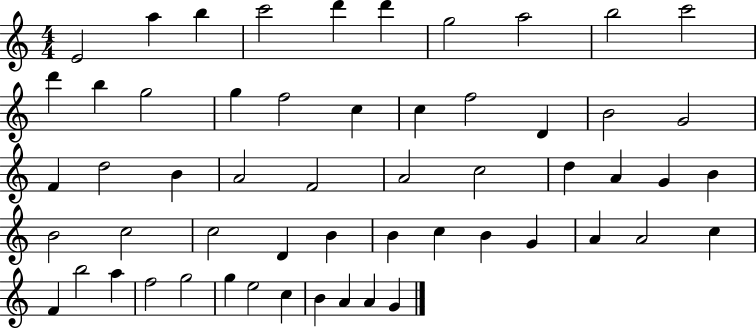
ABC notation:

X:1
T:
M:4/4
L:1/8
K:C
E4 a2 b2 | c'4 d'2 d'2 | g4 a4 | b4 c'4 |
d'2 b2 g4 | g2 f4 c2 | c2 f4 D2 | B4 G4 |
F2 d4 B2 | A4 F4 | A4 c4 | d2 A2 G2 B2 |
B4 c4 | c4 D2 B2 | B2 c2 B2 G2 | A2 A4 c2 |
F2 b4 a2 | f4 g4 | g2 e4 c2 | B2 A2 A2 G2 |]